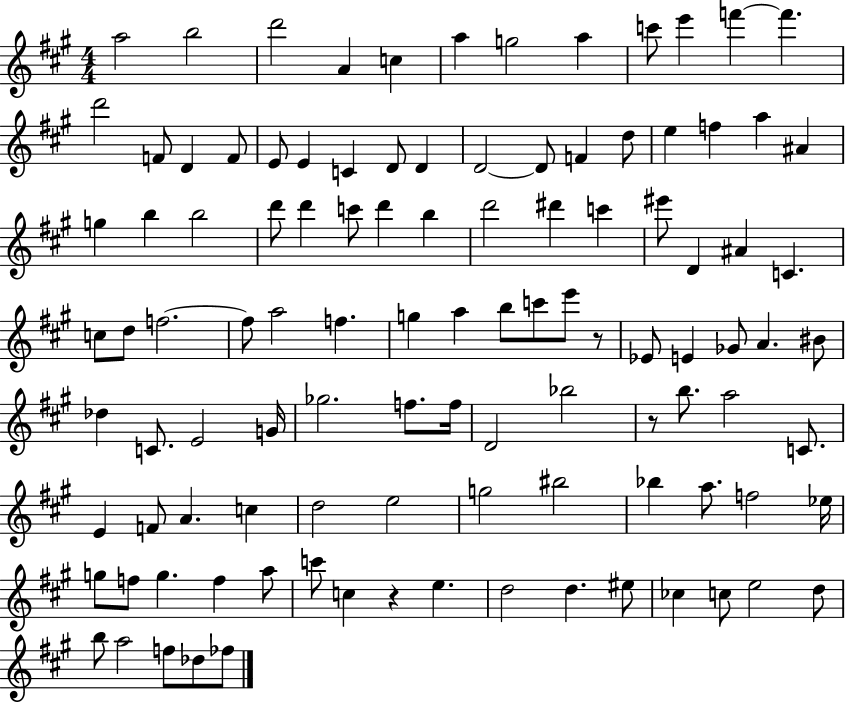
A5/h B5/h D6/h A4/q C5/q A5/q G5/h A5/q C6/e E6/q F6/q F6/q. D6/h F4/e D4/q F4/e E4/e E4/q C4/q D4/e D4/q D4/h D4/e F4/q D5/e E5/q F5/q A5/q A#4/q G5/q B5/q B5/h D6/e D6/q C6/e D6/q B5/q D6/h D#6/q C6/q E#6/e D4/q A#4/q C4/q. C5/e D5/e F5/h. F5/e A5/h F5/q. G5/q A5/q B5/e C6/e E6/e R/e Eb4/e E4/q Gb4/e A4/q. B#4/e Db5/q C4/e. E4/h G4/s Gb5/h. F5/e. F5/s D4/h Bb5/h R/e B5/e. A5/h C4/e. E4/q F4/e A4/q. C5/q D5/h E5/h G5/h B#5/h Bb5/q A5/e. F5/h Eb5/s G5/e F5/e G5/q. F5/q A5/e C6/e C5/q R/q E5/q. D5/h D5/q. E#5/e Cb5/q C5/e E5/h D5/e B5/e A5/h F5/e Db5/e Fb5/e